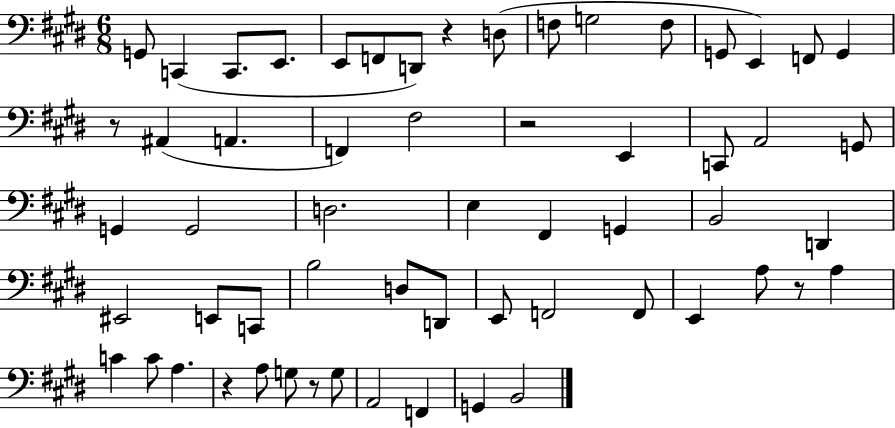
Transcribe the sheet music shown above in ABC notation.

X:1
T:
M:6/8
L:1/8
K:E clef=bass
=G,, (=C,,2 =C,,3/2 E,,3/2 | E,, =F,, =D,,) z2 (=D, | =F, =G,4 =F, | =G,, E,,2) =F,, =G,,2 |
z (^A,,2 =A,,3 | =F,,2) ^F,4 | z4 E,,2 | =C,, A,,4 =G,, |
=G,,2 =G,,4 | =D,6 | E,2 F,,2 =G,,2 | B,,4 =D,,2 |
^E,,4 =E,, =C,, | B,4 =D, =D,, | E,, =F,,4 =F,, | E,,2 A, z A,2 |
=C2 =C A,3 | z2 A, =G, z =G, | A,,4 =F,,2 | =G,,2 B,,4 |]